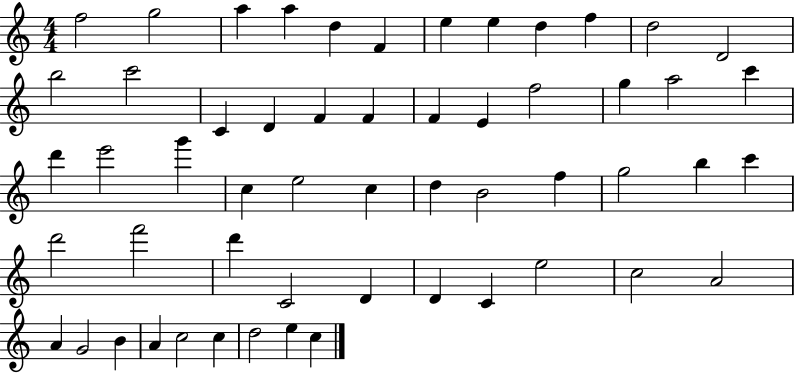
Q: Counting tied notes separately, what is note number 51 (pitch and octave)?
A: C5